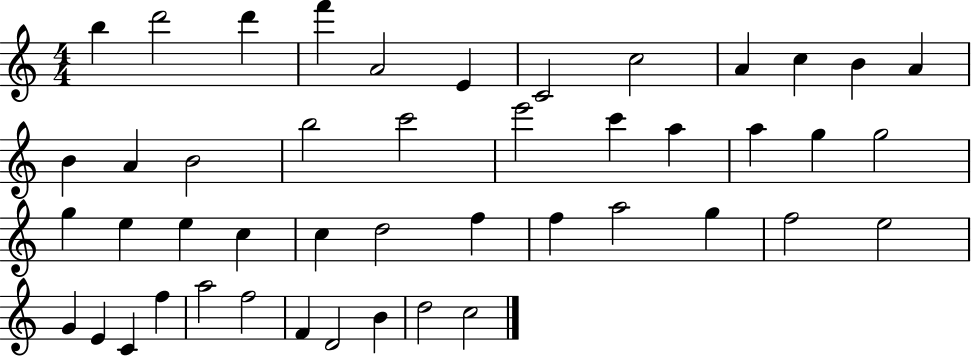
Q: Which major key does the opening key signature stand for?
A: C major